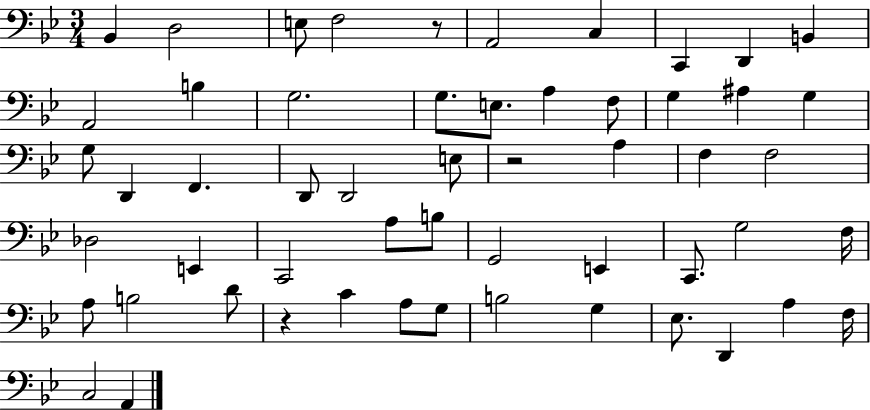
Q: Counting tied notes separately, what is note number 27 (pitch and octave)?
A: F3